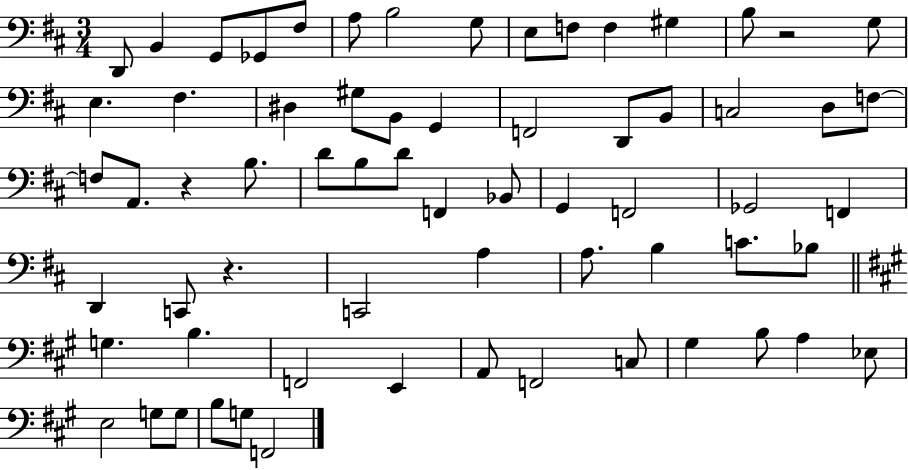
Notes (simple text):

D2/e B2/q G2/e Gb2/e F#3/e A3/e B3/h G3/e E3/e F3/e F3/q G#3/q B3/e R/h G3/e E3/q. F#3/q. D#3/q G#3/e B2/e G2/q F2/h D2/e B2/e C3/h D3/e F3/e F3/e A2/e. R/q B3/e. D4/e B3/e D4/e F2/q Bb2/e G2/q F2/h Gb2/h F2/q D2/q C2/e R/q. C2/h A3/q A3/e. B3/q C4/e. Bb3/e G3/q. B3/q. F2/h E2/q A2/e F2/h C3/e G#3/q B3/e A3/q Eb3/e E3/h G3/e G3/e B3/e G3/e F2/h